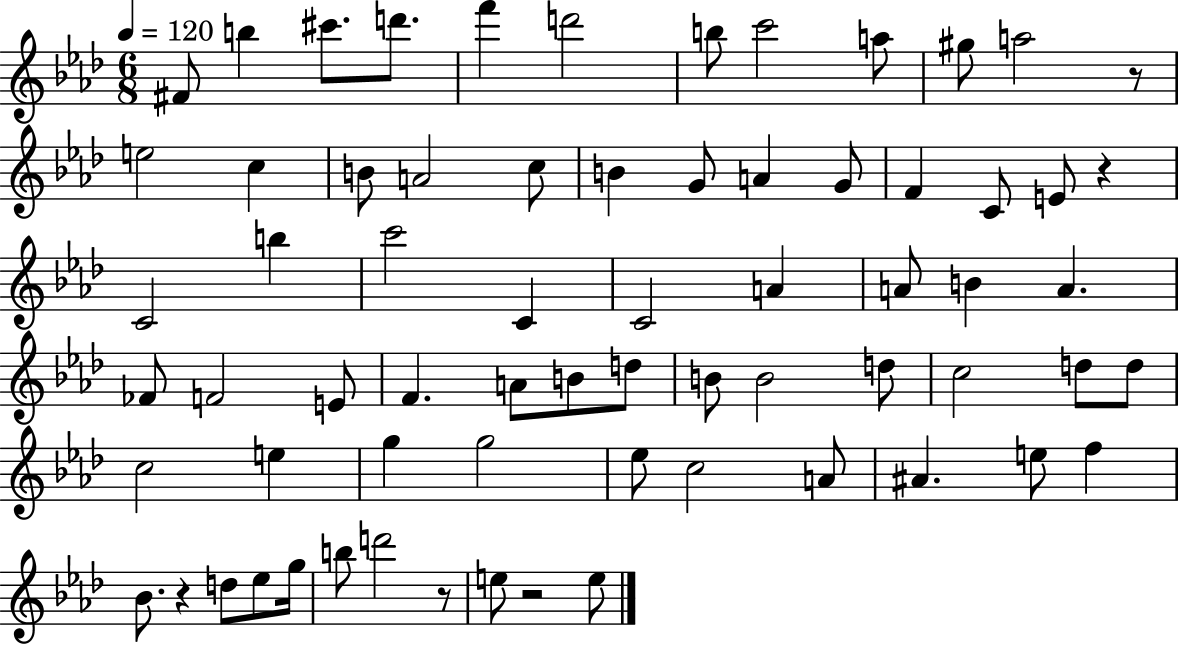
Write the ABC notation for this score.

X:1
T:
M:6/8
L:1/8
Q:1/4=120
K:Ab
^F =b2 ^c'3/2 =d'3/2 | f'2 =d'4 | =b c'4 =a | ^g =a4 z |
=e4 c2 | =B =A4 c | =B2 G =A2 G | F2 C =E z2 |
C4 =b2 | c'4 C2 | C4 =A2 | =A =B2 =A3 |
_F =F4 =E | F3 =A =B =d | =B =B4 =d | c4 =d =d |
c4 =e2 | g2 g4 | e c4 =A | ^A3 =e f2 |
B3/2 z2 =d e g/2 | =b =d'4 z | =e z4 =e |]